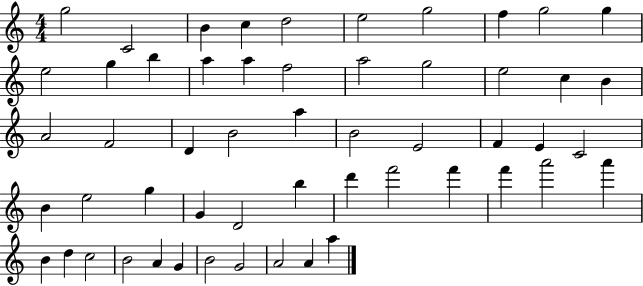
X:1
T:
M:4/4
L:1/8
K:C
g4 C4 | B2 c2 d4 | e4 g4 | f2 g4 g2 |
e4 g2 b2 | a2 a2 f4 | a4 g4 | e4 c2 B2 |
A4 F4 | D2 B4 a2 | B4 E4 | F2 E2 C4 |
B2 e4 g2 | G2 D4 b2 | d'2 f'4 f'2 | f'2 a'4 a'2 |
B2 d2 c4 | B4 A2 G2 | B4 G4 | A4 A2 a2 |]